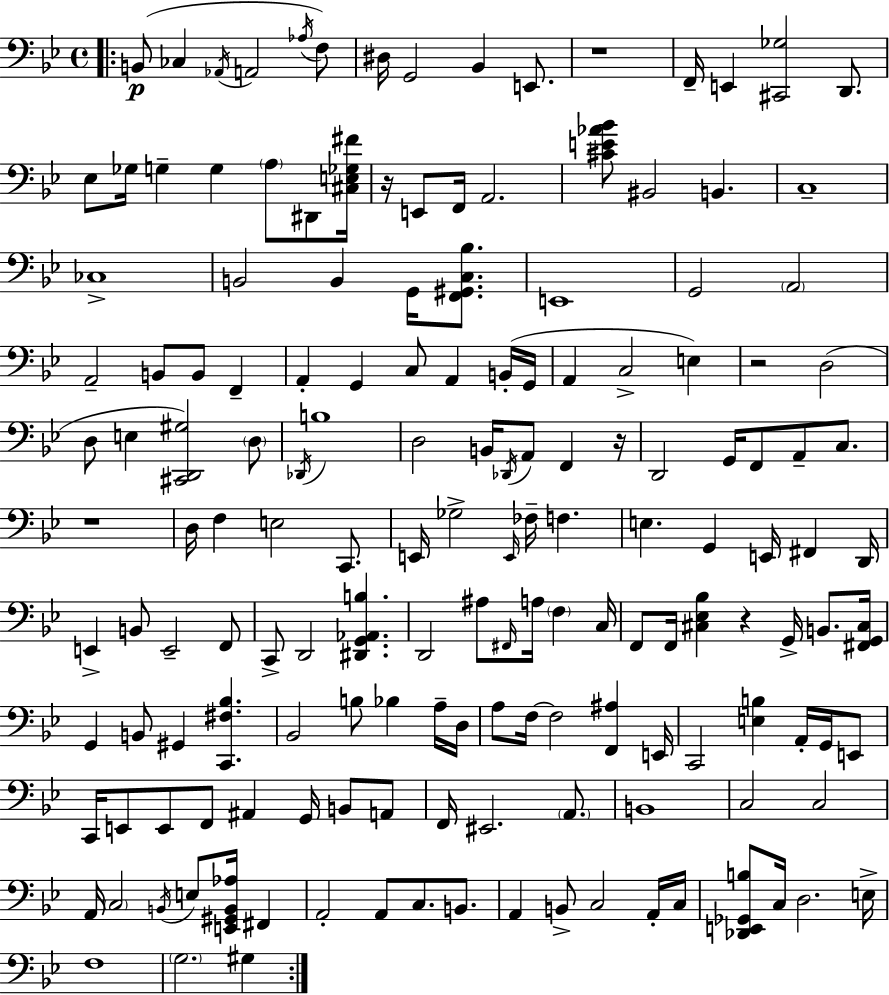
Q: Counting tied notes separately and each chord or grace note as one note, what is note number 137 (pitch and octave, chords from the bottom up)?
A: [E2,G#2,B2,Ab3]